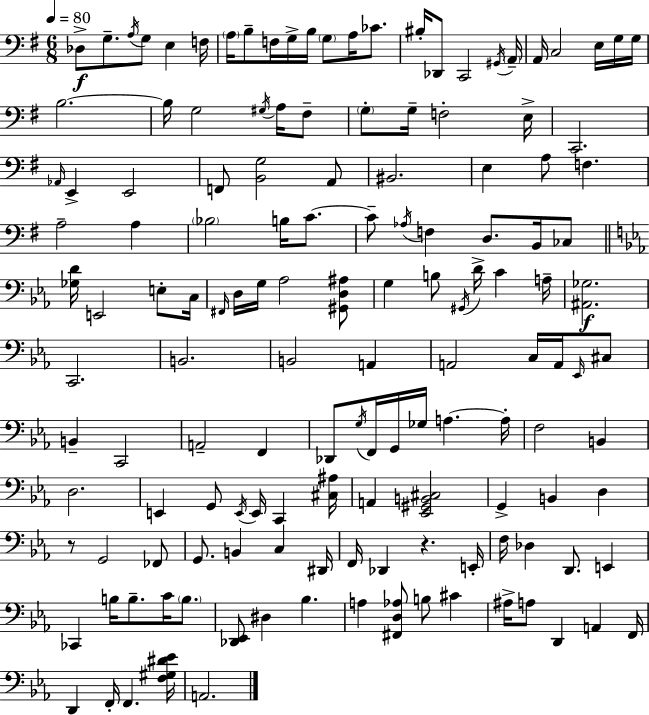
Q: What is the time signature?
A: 6/8